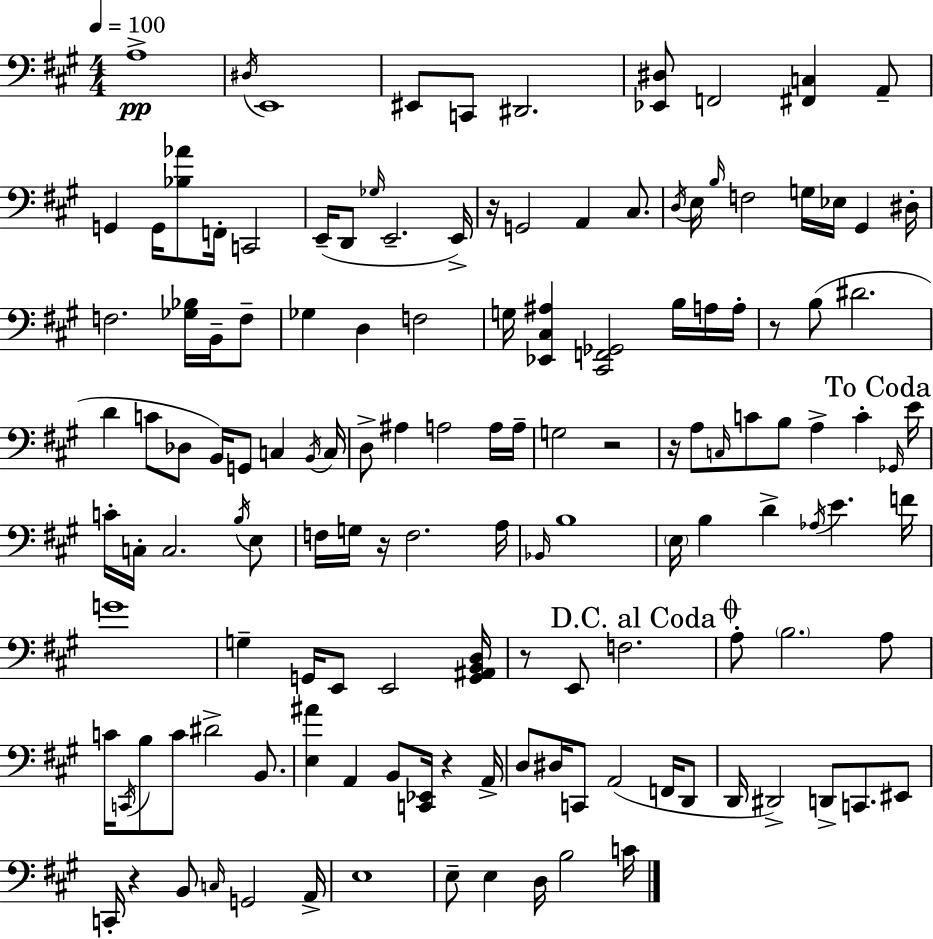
{
  \clef bass
  \numericTimeSignature
  \time 4/4
  \key a \major
  \tempo 4 = 100
  a1->\pp | \acciaccatura { dis16 } e,1 | eis,8 c,8 dis,2. | <ees, dis>8 f,2 <fis, c>4 a,8-- | \break g,4 g,16 <bes aes'>8 f,16-. c,2 | e,16--( d,8 \grace { ges16 } e,2.-- e,16->) | r16 g,2 a,4 cis8. | \acciaccatura { d16 } e16 \grace { b16 } f2 g16 ees16 gis,4 dis16-. | \break f2. <ges bes>16 b,16-- f8-- | ges4 d4 f2 | g16 <ees, cis ais>4 <cis, f, ges,>2 b16 a16 a16-. | r8 b8( dis'2. | \break d'4 c'8 des8 b,16) g,8 c4 \acciaccatura { b,16 } c16 | d8-> ais4 a2 a16 a16-- | g2 r2 | r16 a8 \grace { c16 } c'8 b8 a4-> c'4-. \grace { ges,16 } e'16 | \break \once \override Score.RehearsalMark.break-visibility = #begin-of-line-invisible \once \override Score.RehearsalMark.self-alignment-X = #RIGHT \mark "To Coda" c'16-. c16-. c2. \acciaccatura { b16 } e8 | f16 g16 r16 f2. a16 | \grace { bes,16 } b1 | \parenthesize e16 b4 d'4-> \acciaccatura { aes16 } e'4. f'16 | \break g'1 | g4-- g,16 e,8 e,2 <g, ais, b, d>16 | r8 e,8 f2. | \once \override Score.RehearsalMark.break-visibility = #begin-of-line-invisible \once \override Score.RehearsalMark.self-alignment-X = #RIGHT \mark "D.C. al Coda" <>^\markup { \musicglyph "scripts.coda" } a8-. \parenthesize b2. a8 | \break c'16 \acciaccatura { c,16 } b8 c'8 dis'2-> b,8. | <e ais'>4 a,4 b,8 <c, ees,>16 r4 a,16-> | d8 dis16 c,8 a,2( f,16 d,8 | d,16 dis,2->) d,8-> c,8. eis,8 | \break c,16-. r4 b,8 \grace { c16 } g,2 a,16-> | e1 | e8-- e4 d16 b2 c'16 | \bar "|."
}